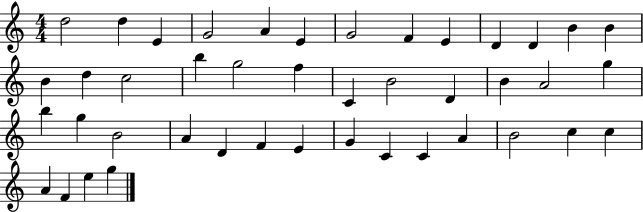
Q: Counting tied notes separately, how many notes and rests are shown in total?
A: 43